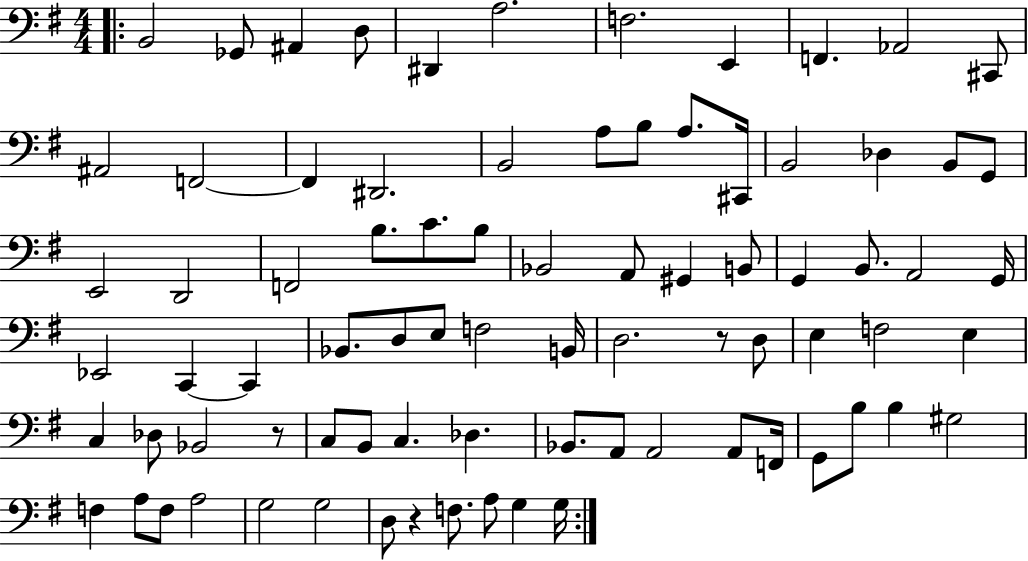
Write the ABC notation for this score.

X:1
T:
M:4/4
L:1/8
K:G clef=bass
|: B,,4 _G,, ^A,,2 D, | ^D,,2 A,6 | =F,6 E,,2 | =F,,3 _A,,4 ^C,, |
^A,,4 =F,,4- | =F,,2 ^D,,6 | B,,4 A, B, A,3/2 ^C,,/2 | B,,4 _D,2 B,, G,, |
E,,4 D,,4 | =F,,4 B,3/2 C3/2 B, | _B,,4 A,, ^G,,2 =B,, | G,,2 B,,3/2 A,,4 G,,/2 |
_E,,4 C,,2- C,,2 | _B,,3/2 D, E, =F,4 =B,,/2 | D,6 z D, | E,2 =F,4 E,2 |
C,2 _D, _B,,4 z | C, B,, C,3 _D,3 | _B,,3/2 A,, A,,4 A,, =F,,/2 | G,, B, B,2 ^G,4 |
=F,2 A, =F, A,4 | G,4 G,4 | D, z2 =F,3/2 A, G,2 G,/2 :|